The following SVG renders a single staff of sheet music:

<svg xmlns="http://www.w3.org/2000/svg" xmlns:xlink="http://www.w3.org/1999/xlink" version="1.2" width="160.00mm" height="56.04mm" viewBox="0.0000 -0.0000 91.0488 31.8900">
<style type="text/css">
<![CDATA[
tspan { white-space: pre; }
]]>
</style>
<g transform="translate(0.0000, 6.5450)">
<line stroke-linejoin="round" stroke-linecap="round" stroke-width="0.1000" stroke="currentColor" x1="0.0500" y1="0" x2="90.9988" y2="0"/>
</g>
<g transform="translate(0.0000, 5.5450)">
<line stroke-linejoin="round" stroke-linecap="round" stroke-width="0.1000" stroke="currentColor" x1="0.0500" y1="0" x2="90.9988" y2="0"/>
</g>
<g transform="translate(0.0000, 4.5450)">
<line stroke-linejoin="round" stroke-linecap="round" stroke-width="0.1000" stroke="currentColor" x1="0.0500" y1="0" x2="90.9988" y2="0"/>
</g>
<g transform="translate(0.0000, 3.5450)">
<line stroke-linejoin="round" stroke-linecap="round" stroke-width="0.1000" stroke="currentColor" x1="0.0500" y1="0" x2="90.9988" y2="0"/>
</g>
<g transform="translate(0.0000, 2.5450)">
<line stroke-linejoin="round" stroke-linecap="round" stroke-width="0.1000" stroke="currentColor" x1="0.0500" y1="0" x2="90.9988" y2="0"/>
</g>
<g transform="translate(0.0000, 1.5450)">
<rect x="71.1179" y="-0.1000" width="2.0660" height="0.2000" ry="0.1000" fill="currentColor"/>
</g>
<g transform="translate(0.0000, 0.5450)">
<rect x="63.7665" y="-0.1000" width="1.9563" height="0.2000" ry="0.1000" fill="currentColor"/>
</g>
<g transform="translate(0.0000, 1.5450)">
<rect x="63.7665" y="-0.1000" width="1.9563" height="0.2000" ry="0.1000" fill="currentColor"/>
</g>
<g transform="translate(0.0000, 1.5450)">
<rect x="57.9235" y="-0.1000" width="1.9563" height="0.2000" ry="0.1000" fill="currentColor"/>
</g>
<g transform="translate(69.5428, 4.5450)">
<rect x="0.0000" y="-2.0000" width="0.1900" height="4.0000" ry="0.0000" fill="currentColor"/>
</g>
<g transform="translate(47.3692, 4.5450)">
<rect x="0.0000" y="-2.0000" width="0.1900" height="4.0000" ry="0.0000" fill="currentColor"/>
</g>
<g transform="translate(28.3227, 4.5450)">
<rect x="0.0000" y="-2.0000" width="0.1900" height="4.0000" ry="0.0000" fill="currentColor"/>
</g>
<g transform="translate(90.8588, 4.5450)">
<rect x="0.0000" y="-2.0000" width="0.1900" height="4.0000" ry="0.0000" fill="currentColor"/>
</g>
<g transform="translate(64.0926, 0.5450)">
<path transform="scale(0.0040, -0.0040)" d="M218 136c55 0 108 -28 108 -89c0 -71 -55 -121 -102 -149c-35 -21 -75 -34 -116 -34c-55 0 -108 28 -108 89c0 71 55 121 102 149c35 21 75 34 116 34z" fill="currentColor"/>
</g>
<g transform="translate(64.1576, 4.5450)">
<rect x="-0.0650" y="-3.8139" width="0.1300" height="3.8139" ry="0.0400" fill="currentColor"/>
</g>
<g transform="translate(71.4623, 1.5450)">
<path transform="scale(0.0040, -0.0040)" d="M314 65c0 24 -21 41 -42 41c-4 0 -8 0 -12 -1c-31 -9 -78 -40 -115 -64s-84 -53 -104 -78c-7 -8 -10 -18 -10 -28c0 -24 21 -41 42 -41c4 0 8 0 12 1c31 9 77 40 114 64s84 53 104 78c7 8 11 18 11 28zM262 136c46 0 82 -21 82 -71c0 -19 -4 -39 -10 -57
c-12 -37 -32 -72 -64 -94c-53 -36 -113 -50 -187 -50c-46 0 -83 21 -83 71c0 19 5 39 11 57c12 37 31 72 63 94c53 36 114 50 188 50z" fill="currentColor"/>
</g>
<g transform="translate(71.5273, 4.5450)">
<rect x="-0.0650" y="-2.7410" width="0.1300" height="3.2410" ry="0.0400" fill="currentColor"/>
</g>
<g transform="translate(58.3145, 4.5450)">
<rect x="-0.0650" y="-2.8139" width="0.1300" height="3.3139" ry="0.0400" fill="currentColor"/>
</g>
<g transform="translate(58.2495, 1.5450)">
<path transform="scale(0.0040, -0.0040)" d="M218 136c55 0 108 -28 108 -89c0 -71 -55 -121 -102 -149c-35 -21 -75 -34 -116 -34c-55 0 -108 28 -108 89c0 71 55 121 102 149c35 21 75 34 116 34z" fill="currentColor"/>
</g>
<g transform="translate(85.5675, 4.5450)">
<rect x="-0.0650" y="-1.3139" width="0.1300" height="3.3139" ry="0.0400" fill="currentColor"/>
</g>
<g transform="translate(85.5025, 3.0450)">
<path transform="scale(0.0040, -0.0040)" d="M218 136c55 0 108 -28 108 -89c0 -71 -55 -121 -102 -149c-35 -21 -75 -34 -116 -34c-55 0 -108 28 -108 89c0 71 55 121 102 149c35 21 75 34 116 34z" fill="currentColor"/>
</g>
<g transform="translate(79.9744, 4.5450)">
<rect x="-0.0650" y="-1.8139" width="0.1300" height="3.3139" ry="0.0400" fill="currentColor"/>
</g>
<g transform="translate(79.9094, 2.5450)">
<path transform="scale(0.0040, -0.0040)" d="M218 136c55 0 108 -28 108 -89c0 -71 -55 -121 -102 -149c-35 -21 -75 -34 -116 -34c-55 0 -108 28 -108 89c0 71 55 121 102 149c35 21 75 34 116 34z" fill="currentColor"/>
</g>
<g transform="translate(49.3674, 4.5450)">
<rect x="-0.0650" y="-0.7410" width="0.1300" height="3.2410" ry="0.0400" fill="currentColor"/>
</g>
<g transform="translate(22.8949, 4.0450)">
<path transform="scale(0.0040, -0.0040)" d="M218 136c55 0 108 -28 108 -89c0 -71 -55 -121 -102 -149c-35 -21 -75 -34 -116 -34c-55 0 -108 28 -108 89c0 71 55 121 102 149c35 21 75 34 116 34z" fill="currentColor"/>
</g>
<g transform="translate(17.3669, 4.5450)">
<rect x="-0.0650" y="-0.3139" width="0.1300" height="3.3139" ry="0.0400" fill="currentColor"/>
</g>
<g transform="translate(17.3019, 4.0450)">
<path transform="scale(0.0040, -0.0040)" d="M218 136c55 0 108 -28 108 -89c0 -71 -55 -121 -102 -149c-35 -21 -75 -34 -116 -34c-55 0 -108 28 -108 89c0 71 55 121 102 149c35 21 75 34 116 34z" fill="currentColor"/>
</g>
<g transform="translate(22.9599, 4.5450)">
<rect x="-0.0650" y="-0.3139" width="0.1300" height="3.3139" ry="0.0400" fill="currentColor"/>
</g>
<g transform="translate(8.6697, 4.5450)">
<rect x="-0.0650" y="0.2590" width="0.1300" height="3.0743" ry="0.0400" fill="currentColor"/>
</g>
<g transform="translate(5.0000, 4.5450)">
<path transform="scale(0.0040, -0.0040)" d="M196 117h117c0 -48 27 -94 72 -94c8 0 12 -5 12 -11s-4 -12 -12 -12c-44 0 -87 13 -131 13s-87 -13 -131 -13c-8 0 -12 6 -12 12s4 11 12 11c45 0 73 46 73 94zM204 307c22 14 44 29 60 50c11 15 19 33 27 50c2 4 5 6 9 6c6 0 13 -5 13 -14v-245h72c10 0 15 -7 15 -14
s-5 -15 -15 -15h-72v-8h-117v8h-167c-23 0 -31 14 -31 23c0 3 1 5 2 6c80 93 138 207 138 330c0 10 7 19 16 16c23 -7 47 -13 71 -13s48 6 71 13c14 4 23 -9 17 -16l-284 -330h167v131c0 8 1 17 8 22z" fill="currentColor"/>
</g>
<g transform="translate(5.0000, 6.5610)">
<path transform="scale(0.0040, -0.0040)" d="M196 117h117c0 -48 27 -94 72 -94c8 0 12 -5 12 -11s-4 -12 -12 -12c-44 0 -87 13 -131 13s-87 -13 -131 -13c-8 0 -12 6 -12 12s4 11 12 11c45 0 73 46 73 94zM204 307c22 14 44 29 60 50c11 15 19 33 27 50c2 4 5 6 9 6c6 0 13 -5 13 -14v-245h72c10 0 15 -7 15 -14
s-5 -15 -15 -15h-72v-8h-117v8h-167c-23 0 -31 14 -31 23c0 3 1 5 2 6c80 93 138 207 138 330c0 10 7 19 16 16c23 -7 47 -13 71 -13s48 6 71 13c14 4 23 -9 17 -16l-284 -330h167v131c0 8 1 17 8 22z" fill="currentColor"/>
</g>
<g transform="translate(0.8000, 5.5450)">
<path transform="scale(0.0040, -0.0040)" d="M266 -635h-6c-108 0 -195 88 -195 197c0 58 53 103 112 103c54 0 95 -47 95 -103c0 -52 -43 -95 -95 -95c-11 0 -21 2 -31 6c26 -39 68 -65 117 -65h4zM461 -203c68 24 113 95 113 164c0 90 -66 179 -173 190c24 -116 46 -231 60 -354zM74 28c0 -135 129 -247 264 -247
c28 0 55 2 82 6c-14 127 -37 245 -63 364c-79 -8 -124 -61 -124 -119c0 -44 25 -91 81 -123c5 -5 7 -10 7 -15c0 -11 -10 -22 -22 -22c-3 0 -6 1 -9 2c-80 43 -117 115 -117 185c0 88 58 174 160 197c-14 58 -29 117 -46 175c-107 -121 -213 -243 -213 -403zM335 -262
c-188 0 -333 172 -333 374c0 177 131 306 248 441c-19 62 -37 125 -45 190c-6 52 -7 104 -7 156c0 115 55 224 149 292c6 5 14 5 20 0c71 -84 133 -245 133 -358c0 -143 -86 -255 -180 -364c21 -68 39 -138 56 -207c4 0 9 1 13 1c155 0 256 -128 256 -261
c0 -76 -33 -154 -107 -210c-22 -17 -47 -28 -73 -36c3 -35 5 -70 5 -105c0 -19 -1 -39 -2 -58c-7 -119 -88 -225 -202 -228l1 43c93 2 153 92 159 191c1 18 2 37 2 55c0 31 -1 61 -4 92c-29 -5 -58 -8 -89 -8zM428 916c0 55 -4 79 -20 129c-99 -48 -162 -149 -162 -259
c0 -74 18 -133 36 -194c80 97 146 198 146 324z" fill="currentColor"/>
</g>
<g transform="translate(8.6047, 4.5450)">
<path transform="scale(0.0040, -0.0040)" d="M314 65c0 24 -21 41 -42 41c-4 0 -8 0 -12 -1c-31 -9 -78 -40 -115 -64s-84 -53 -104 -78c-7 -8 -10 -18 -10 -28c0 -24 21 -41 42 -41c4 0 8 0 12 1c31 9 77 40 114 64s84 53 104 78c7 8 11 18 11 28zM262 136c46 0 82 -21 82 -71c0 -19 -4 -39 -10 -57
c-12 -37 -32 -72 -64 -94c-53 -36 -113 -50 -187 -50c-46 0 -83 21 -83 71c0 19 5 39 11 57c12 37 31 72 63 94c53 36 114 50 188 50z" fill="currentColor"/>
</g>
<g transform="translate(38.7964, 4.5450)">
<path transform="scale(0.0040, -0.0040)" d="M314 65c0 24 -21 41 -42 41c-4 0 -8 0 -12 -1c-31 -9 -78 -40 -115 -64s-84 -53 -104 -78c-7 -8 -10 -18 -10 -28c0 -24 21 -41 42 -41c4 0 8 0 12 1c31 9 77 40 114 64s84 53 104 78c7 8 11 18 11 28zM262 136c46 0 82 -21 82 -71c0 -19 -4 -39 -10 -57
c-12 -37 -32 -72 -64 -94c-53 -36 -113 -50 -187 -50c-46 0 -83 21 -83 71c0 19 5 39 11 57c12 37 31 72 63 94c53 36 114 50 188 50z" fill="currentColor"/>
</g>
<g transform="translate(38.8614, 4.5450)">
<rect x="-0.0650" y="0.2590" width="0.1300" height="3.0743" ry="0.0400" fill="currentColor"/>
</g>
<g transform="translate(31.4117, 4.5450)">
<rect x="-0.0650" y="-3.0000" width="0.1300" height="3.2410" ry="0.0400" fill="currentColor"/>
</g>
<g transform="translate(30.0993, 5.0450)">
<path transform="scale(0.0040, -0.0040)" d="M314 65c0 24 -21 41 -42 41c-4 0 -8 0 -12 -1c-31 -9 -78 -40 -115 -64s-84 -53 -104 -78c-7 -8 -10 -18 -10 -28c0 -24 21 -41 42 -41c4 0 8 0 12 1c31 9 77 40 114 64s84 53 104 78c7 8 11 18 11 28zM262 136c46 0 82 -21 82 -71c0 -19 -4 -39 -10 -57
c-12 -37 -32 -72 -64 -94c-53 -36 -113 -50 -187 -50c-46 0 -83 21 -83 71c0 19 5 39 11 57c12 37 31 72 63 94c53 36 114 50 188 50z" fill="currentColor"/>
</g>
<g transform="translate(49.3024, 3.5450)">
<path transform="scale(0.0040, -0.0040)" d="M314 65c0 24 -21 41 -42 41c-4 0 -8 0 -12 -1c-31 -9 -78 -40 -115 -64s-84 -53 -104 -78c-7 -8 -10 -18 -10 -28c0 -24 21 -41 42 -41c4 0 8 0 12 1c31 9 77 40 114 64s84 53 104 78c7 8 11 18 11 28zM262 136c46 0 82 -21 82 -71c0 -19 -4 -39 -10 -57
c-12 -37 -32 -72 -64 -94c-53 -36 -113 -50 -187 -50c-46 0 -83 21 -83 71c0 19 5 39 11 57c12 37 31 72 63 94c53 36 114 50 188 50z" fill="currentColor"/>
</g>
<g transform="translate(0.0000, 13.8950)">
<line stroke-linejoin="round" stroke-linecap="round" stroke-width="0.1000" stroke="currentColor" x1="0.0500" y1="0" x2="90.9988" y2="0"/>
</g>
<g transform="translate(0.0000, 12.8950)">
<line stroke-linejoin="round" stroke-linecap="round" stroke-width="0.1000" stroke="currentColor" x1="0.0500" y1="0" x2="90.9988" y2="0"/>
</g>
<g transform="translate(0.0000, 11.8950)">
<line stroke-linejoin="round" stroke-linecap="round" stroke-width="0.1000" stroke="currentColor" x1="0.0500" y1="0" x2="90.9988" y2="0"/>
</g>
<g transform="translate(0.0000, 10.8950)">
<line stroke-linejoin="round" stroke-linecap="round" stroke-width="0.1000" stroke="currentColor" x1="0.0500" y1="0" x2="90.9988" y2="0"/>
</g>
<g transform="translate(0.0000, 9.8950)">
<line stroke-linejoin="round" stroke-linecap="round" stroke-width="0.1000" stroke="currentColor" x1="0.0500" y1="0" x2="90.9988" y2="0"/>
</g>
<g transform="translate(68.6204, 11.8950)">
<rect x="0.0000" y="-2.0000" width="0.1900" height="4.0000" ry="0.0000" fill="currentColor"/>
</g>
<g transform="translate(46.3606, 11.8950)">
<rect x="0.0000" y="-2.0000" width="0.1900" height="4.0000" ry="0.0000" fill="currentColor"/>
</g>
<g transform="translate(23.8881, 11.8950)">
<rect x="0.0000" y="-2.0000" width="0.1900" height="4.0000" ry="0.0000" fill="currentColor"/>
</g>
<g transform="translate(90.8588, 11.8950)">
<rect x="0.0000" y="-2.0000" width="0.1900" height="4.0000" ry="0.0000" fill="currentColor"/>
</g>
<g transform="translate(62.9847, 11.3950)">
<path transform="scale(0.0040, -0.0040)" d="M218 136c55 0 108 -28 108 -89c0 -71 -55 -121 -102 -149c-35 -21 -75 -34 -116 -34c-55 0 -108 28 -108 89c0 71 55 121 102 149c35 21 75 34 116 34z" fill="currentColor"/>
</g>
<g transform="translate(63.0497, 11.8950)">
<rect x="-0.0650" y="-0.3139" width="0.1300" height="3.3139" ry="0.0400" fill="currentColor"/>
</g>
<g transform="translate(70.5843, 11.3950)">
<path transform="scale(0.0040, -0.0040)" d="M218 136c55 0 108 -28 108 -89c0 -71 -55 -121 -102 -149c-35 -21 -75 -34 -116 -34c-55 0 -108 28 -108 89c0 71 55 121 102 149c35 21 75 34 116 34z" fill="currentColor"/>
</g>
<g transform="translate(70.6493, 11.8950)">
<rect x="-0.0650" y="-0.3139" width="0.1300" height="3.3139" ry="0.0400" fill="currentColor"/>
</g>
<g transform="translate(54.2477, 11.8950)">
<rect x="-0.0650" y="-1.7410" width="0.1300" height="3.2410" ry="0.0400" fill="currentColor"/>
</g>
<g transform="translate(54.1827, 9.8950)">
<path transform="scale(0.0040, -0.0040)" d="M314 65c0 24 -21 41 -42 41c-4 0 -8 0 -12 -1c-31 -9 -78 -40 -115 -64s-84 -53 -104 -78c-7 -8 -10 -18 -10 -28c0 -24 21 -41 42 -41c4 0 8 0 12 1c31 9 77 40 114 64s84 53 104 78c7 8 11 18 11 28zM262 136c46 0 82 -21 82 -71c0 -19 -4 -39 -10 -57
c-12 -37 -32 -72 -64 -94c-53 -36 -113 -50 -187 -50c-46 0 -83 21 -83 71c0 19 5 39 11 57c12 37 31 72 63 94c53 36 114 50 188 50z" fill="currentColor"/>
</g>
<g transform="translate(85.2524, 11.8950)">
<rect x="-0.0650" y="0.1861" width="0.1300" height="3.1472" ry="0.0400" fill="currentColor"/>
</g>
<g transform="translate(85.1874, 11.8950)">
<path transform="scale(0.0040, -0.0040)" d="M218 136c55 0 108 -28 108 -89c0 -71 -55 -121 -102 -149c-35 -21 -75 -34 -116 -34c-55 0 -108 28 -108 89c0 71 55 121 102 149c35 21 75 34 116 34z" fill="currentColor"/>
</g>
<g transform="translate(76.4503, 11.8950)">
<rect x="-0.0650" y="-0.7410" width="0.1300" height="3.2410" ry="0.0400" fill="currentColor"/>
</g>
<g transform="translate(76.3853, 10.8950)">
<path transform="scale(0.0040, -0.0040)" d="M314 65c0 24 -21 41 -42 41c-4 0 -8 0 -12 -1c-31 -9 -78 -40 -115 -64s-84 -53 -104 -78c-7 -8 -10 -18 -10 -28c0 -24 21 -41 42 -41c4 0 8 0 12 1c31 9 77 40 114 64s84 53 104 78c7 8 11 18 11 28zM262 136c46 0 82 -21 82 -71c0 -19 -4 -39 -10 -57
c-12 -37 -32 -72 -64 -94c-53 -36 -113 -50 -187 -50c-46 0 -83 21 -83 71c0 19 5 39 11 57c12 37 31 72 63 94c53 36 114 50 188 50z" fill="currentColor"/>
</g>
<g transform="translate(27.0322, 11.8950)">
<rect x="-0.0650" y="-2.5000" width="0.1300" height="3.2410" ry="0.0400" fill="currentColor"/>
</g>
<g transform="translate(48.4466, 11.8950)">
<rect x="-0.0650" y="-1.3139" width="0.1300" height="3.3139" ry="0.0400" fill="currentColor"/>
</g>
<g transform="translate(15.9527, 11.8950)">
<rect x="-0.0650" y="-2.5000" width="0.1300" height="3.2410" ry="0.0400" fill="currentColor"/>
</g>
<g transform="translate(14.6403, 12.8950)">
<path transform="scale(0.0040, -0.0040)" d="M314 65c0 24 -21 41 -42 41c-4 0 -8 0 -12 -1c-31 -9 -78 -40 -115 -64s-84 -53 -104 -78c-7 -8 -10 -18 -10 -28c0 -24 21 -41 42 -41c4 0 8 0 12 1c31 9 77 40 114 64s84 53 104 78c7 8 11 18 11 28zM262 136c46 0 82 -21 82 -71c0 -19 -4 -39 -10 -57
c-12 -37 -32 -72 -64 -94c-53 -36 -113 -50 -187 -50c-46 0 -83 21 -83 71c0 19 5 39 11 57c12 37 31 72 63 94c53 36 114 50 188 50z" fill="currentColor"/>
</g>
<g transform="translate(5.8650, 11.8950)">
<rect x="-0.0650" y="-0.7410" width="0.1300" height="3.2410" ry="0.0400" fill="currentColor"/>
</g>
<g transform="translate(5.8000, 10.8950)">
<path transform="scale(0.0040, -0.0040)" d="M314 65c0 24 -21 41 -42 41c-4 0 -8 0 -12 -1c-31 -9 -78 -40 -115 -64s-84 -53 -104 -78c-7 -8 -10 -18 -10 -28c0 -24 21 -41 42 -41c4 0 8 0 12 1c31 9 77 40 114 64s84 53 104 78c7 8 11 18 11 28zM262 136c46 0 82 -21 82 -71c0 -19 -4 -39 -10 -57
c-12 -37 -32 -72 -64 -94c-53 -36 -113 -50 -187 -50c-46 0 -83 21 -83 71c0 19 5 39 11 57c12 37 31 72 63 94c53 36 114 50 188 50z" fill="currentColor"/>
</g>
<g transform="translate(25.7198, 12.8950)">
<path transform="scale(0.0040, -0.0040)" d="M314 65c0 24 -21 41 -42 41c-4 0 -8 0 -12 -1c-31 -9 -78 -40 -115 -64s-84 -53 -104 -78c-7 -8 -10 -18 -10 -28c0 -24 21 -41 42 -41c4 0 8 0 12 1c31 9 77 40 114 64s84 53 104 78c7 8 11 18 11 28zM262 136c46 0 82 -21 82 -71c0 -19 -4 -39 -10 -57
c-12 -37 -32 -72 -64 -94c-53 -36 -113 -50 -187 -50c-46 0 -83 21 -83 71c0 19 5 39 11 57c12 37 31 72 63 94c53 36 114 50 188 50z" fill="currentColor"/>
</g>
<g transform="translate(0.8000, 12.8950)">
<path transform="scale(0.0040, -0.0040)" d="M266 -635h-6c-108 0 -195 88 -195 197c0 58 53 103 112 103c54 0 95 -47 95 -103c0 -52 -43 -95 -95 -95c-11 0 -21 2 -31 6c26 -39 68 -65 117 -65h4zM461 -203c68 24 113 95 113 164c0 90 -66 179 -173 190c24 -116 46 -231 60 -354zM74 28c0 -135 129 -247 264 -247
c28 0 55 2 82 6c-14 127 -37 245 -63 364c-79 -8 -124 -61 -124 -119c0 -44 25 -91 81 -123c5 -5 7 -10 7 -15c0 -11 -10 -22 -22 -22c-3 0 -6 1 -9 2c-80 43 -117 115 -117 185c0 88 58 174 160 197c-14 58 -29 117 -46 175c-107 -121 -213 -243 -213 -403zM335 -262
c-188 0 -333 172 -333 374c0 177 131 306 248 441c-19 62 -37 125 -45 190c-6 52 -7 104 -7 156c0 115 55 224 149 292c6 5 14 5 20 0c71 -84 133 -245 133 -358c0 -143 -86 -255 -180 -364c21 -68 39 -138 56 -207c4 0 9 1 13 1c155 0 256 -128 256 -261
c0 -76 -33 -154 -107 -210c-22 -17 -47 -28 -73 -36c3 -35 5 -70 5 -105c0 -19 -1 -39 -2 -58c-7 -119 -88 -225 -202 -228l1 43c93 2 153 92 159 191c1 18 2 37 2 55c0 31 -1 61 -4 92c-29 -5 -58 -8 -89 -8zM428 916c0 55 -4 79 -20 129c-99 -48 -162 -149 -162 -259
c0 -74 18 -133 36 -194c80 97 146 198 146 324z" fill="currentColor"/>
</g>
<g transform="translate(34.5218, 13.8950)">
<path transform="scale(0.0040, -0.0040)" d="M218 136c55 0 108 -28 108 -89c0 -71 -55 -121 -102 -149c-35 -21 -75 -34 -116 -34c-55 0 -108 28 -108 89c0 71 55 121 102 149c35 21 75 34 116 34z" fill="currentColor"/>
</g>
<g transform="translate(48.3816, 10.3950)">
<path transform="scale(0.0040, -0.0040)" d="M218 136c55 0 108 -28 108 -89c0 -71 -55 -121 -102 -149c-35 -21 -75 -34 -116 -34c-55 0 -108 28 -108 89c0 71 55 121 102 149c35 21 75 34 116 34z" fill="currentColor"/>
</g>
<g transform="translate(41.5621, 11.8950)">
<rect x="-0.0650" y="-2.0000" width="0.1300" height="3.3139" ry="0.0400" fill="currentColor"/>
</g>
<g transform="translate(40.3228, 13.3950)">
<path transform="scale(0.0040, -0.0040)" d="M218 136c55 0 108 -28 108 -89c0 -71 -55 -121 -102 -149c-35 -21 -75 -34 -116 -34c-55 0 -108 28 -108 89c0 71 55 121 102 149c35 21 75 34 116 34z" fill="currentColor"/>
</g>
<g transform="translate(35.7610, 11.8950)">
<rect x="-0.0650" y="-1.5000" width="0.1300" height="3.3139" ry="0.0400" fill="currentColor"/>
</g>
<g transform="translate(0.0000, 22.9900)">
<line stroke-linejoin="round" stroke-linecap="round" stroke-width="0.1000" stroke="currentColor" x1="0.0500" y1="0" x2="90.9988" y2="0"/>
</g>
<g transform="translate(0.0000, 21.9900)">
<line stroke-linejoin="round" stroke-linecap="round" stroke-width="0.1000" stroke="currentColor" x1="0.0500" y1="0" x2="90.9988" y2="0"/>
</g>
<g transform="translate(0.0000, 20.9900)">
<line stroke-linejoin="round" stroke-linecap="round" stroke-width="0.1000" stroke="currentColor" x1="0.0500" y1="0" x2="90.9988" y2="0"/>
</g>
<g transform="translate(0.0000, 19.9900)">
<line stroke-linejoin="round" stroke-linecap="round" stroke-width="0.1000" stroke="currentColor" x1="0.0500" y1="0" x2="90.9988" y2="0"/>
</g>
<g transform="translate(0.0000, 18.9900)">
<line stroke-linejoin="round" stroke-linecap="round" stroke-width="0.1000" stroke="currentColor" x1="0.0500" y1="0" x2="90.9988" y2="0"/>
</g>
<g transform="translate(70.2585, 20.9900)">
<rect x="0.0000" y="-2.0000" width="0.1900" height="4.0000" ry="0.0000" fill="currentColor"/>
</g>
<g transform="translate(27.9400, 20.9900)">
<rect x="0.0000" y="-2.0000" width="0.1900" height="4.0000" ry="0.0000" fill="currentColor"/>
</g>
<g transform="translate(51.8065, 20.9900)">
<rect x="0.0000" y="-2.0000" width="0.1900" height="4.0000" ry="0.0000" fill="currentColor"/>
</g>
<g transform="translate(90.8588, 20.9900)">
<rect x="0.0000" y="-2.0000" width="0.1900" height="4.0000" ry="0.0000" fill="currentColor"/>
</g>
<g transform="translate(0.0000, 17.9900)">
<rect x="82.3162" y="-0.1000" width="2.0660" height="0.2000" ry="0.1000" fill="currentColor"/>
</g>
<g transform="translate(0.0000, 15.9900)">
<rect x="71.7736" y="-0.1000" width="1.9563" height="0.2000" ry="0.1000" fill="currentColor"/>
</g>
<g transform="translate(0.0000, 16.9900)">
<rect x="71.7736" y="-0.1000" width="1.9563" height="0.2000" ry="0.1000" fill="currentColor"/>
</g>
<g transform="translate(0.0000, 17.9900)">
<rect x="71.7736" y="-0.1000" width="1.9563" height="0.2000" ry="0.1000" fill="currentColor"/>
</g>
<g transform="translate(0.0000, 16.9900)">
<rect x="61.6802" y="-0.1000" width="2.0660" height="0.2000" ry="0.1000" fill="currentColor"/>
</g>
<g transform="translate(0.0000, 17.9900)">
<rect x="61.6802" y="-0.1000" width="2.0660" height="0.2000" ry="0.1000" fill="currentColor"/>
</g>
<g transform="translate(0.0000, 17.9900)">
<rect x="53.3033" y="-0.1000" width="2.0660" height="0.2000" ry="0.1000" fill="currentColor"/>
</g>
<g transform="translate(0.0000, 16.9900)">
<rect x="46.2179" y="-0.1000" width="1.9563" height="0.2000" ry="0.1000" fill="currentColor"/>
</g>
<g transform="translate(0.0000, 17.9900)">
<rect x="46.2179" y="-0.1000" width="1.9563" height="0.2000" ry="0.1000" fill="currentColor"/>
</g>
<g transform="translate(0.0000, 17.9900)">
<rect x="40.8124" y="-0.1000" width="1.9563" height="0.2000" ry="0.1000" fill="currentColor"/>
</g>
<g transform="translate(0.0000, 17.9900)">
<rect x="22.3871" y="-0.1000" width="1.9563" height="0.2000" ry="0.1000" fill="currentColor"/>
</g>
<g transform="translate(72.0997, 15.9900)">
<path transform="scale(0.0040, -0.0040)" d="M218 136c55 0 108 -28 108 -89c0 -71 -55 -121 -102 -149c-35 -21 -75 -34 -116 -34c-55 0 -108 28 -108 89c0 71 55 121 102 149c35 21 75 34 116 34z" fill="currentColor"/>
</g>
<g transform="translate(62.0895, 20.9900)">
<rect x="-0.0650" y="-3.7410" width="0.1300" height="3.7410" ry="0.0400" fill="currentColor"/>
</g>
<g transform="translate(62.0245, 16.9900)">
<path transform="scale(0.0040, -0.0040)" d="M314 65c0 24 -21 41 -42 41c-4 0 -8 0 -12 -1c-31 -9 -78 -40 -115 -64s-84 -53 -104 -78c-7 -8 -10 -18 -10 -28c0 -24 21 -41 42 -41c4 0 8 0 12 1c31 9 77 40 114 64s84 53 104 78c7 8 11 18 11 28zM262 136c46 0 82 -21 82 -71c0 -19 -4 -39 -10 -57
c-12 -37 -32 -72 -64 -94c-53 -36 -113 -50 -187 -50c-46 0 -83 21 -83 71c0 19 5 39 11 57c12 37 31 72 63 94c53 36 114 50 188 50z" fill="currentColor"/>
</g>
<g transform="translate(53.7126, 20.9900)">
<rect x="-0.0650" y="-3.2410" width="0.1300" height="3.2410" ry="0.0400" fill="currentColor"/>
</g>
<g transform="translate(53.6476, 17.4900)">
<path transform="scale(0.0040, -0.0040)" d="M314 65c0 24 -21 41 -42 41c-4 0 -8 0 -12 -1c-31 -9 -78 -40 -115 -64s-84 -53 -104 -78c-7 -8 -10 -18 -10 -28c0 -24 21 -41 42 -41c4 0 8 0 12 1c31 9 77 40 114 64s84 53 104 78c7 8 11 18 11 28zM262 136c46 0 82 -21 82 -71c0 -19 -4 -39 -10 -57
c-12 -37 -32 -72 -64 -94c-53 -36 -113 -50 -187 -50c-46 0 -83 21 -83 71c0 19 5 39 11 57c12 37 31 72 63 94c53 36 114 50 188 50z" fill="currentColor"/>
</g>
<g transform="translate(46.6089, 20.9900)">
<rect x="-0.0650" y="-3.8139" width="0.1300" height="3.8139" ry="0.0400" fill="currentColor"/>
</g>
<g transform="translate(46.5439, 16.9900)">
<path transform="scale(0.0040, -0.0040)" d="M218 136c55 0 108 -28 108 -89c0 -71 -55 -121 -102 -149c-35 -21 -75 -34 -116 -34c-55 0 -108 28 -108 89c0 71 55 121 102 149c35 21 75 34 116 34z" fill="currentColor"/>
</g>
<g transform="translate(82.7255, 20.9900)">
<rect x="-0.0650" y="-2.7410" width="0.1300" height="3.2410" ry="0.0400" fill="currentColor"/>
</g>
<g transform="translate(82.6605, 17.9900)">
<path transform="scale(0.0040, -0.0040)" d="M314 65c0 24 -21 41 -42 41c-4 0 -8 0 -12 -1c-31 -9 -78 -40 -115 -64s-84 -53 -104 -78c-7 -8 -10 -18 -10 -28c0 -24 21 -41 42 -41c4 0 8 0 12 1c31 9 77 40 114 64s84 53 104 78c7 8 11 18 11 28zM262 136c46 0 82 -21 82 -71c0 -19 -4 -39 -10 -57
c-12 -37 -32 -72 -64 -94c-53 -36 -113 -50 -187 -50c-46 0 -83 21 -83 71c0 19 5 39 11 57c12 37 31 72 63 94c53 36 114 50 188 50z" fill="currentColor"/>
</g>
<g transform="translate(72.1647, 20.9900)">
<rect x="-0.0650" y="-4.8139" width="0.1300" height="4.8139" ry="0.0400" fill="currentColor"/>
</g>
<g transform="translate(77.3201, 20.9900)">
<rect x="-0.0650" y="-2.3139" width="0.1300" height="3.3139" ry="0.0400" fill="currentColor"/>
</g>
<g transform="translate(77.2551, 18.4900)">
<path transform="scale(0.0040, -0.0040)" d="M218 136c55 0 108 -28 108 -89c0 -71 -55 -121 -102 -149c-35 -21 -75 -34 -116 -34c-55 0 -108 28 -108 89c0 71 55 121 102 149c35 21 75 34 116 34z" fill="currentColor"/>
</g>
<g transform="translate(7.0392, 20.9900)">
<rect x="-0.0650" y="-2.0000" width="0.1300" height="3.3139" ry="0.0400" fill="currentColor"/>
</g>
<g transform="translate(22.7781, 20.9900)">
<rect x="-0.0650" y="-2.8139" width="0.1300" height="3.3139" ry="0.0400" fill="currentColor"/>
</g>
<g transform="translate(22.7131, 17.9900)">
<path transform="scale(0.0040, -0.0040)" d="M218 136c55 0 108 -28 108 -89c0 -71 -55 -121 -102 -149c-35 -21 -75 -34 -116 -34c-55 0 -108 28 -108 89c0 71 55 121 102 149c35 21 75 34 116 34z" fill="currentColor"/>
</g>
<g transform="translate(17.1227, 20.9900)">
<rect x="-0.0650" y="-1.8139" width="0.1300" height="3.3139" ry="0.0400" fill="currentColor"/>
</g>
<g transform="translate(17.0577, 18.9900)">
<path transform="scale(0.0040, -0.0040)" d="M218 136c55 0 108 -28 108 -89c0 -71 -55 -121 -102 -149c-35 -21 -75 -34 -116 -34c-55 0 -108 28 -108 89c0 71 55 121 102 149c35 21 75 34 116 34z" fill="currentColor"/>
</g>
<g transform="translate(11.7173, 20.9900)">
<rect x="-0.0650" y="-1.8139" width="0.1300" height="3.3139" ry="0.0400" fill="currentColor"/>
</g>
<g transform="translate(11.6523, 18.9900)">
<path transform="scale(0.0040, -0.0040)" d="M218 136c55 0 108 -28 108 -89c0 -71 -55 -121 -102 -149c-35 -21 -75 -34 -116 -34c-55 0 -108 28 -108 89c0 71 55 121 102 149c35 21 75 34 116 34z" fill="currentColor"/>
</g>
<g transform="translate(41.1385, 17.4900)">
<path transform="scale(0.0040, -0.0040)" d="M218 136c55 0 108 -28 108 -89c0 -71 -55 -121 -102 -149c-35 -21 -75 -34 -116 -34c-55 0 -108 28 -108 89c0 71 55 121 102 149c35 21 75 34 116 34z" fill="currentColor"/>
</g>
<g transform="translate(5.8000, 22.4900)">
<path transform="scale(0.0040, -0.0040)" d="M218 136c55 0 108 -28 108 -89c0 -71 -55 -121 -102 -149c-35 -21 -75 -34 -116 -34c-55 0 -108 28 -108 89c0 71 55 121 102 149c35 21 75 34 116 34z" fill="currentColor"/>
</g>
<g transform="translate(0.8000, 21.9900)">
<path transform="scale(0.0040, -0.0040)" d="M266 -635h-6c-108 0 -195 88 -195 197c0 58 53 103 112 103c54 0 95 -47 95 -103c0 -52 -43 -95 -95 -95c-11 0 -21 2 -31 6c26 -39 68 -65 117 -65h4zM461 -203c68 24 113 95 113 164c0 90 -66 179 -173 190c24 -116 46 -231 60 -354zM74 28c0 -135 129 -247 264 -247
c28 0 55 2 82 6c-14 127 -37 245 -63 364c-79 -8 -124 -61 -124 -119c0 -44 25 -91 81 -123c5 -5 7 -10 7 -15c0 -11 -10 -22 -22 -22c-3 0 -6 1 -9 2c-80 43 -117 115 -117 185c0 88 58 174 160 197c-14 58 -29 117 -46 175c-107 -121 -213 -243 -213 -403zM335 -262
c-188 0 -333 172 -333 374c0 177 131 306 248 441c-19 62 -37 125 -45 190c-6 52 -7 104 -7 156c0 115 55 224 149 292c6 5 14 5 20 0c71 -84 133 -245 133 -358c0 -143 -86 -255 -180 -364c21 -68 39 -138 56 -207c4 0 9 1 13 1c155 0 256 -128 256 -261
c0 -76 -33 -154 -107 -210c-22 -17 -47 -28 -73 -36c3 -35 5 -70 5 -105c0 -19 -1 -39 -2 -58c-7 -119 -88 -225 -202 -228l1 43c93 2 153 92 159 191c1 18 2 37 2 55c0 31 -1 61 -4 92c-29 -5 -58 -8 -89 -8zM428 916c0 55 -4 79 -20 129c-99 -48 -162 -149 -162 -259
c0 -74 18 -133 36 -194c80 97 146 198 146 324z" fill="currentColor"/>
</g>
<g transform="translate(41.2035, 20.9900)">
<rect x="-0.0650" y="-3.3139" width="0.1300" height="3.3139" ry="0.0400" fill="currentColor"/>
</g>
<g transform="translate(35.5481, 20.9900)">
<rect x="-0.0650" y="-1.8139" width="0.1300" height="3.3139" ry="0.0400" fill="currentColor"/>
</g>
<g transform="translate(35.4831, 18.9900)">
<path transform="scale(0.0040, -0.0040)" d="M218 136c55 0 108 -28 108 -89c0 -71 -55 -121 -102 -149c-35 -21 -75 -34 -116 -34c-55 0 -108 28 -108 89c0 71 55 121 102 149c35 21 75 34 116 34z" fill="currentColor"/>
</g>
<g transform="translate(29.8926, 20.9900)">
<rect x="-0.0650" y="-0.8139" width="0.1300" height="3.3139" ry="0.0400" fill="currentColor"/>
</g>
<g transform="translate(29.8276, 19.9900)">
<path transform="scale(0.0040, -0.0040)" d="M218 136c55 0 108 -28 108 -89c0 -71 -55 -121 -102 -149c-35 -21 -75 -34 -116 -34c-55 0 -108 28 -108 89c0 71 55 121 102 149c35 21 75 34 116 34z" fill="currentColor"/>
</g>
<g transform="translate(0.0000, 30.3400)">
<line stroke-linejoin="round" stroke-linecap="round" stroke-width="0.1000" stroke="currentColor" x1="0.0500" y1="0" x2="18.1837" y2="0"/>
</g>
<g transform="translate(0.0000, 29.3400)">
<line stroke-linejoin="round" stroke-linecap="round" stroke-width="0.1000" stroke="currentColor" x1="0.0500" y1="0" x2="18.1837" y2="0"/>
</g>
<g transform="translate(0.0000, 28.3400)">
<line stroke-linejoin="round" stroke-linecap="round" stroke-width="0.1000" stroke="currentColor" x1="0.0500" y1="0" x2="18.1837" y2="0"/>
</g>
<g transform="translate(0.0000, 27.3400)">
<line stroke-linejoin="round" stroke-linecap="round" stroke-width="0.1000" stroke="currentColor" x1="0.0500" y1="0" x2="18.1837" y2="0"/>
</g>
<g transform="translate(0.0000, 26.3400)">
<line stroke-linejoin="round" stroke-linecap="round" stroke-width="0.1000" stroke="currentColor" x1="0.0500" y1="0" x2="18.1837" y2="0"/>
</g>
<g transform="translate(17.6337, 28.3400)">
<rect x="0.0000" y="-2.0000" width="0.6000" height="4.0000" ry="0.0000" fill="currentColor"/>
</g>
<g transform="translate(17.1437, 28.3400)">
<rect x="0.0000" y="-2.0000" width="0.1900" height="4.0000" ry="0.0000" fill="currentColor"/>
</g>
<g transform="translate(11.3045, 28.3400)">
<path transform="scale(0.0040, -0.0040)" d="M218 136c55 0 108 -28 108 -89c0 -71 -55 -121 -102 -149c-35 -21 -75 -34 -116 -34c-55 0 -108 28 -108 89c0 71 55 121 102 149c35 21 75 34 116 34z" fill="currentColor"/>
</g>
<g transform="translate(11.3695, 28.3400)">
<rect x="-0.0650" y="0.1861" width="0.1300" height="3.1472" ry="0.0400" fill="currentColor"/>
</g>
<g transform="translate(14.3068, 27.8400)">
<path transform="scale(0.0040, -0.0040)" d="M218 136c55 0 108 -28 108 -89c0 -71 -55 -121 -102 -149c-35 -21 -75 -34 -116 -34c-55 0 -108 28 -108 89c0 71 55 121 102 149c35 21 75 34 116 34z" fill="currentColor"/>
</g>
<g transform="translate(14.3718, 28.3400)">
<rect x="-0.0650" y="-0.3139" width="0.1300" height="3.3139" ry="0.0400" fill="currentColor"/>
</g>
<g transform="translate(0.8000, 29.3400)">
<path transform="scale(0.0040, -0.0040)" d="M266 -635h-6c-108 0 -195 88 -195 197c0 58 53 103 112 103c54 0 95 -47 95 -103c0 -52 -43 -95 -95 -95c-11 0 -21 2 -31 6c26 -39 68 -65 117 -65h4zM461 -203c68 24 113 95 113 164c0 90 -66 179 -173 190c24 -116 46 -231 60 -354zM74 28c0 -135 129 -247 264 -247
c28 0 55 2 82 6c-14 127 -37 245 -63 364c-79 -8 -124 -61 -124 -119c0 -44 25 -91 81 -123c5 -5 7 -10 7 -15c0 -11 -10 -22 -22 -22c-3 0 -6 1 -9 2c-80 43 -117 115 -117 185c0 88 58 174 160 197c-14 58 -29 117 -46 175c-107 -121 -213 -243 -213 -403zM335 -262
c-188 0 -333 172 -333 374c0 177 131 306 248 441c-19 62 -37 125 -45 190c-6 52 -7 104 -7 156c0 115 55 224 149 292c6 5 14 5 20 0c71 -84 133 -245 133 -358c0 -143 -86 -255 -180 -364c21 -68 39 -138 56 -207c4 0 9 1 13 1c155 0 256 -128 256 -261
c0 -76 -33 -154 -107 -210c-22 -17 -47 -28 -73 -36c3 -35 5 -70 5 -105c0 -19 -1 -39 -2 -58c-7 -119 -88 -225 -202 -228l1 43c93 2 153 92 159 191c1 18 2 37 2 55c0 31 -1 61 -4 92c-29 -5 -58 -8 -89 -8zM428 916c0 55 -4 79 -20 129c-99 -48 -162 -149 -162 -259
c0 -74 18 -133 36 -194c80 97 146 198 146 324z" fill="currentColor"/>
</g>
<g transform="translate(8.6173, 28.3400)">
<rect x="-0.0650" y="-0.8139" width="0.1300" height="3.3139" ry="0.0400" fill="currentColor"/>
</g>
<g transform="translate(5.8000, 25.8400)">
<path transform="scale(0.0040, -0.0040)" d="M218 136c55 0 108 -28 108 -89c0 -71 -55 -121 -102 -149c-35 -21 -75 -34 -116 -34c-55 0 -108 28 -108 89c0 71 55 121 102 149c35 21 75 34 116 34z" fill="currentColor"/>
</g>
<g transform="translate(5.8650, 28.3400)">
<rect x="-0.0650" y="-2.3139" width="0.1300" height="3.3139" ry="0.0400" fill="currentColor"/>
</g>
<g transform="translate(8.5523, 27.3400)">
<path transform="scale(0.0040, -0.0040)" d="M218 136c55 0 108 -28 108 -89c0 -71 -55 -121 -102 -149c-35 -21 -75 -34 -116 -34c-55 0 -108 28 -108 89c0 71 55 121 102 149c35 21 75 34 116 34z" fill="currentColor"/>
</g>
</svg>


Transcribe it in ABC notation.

X:1
T:
M:4/4
L:1/8
K:C
B4 c2 c2 | A4 B4 | d4 a2 c'2 | a4 f2 e2 |
d4 G4 | G4 E2 F2 | e2 f4 c2 | c2 d4 B2 |
F2 f2 f2 a2 | d2 f2 b2 c'2 | b4 c'4 | e'2 g2 a4 |
g2 d2 B2 c2 |]